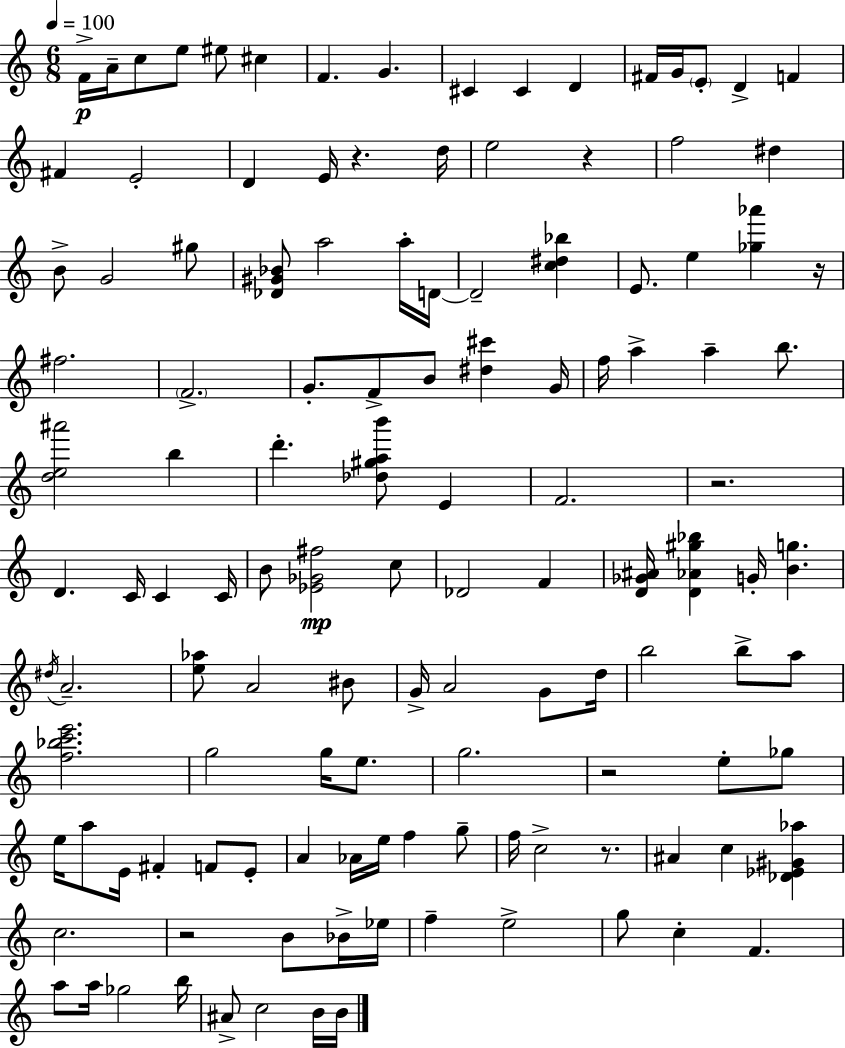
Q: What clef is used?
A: treble